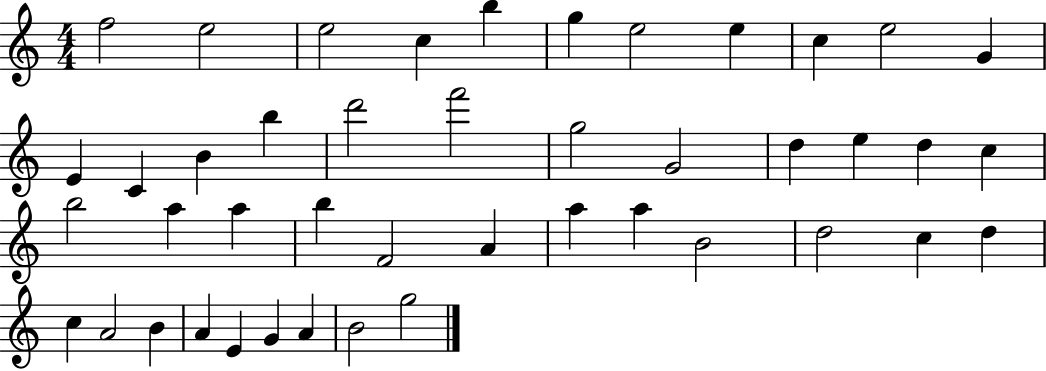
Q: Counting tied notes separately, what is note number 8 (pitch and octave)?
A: E5